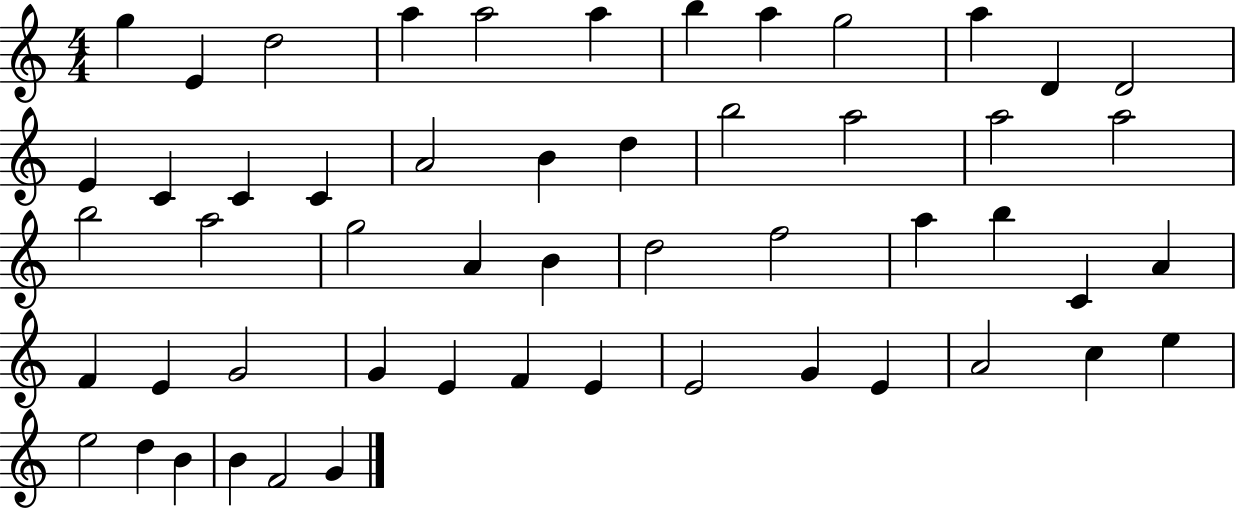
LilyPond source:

{
  \clef treble
  \numericTimeSignature
  \time 4/4
  \key c \major
  g''4 e'4 d''2 | a''4 a''2 a''4 | b''4 a''4 g''2 | a''4 d'4 d'2 | \break e'4 c'4 c'4 c'4 | a'2 b'4 d''4 | b''2 a''2 | a''2 a''2 | \break b''2 a''2 | g''2 a'4 b'4 | d''2 f''2 | a''4 b''4 c'4 a'4 | \break f'4 e'4 g'2 | g'4 e'4 f'4 e'4 | e'2 g'4 e'4 | a'2 c''4 e''4 | \break e''2 d''4 b'4 | b'4 f'2 g'4 | \bar "|."
}